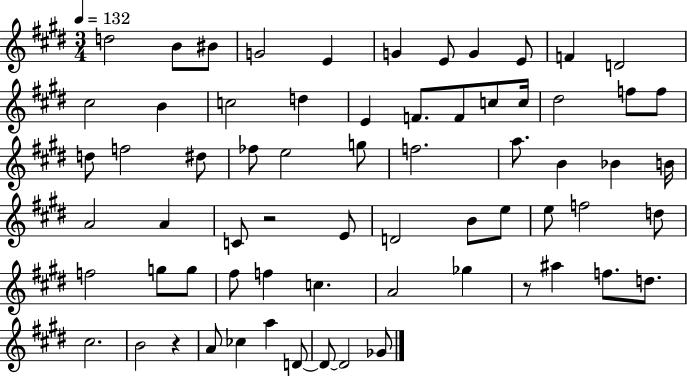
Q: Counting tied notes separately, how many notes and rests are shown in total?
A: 67